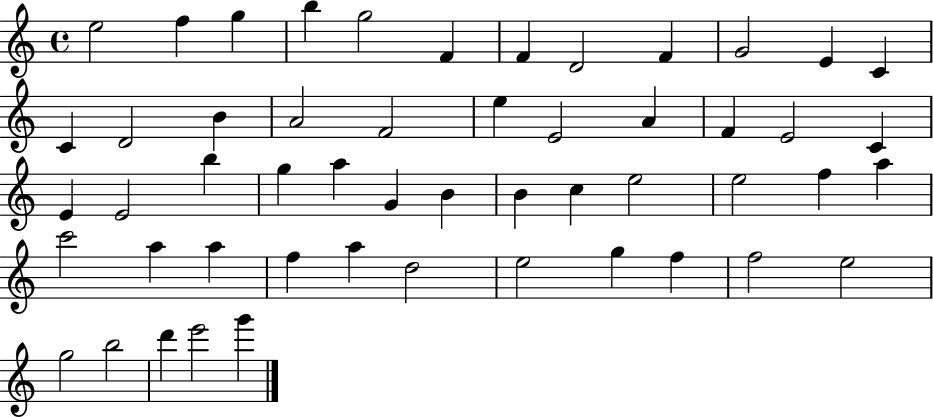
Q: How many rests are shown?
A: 0